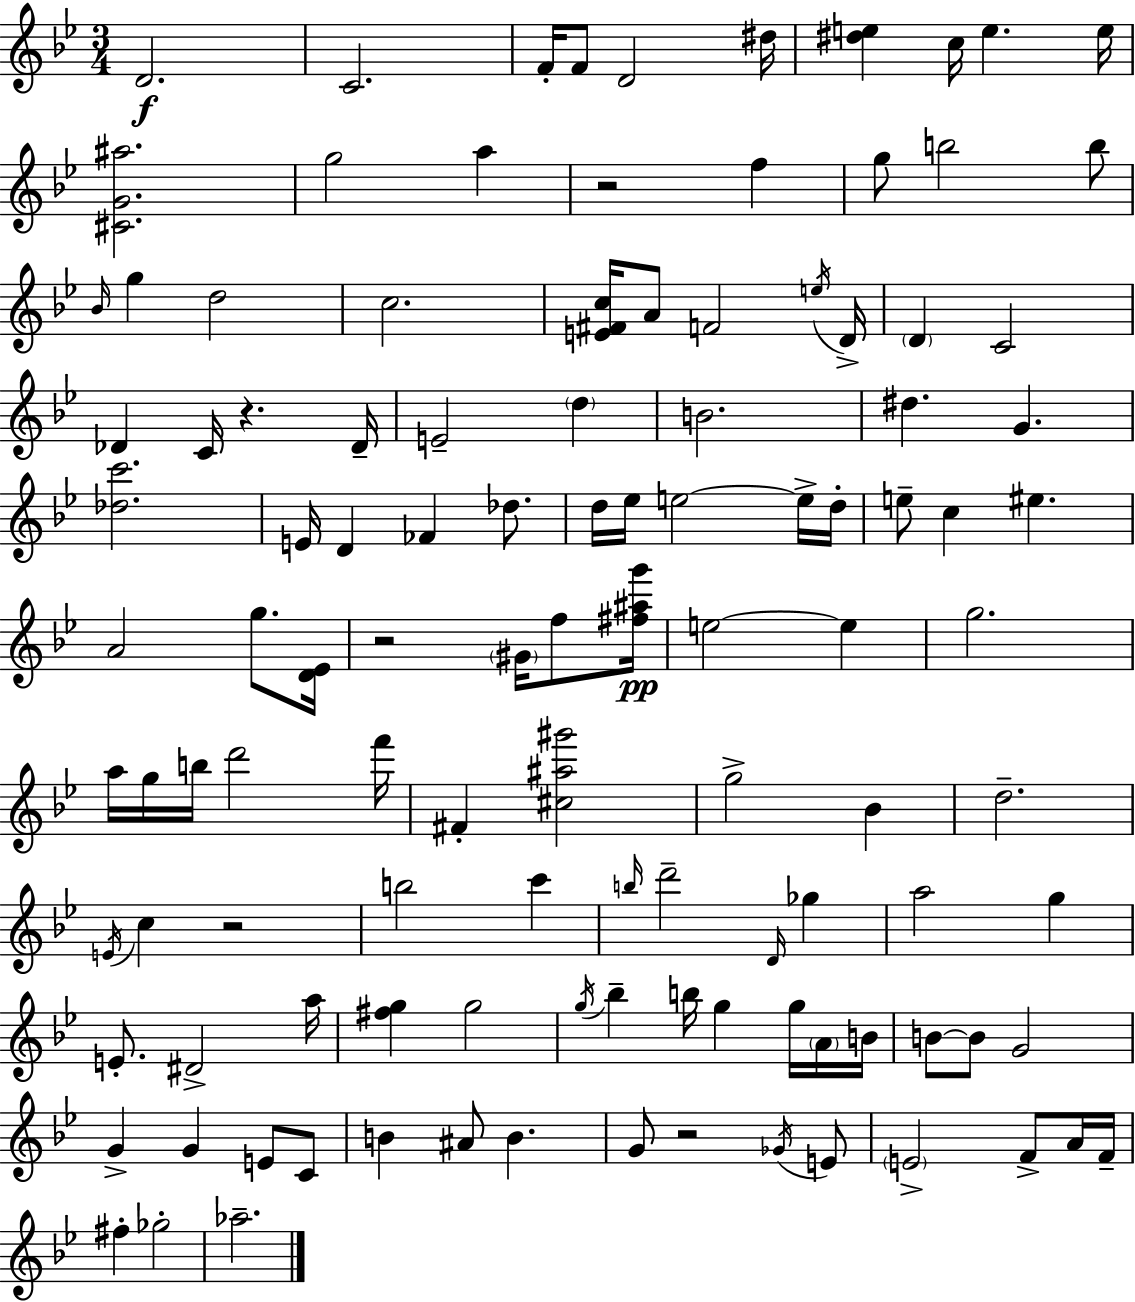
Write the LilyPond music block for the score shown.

{
  \clef treble
  \numericTimeSignature
  \time 3/4
  \key bes \major
  d'2.\f | c'2. | f'16-. f'8 d'2 dis''16 | <dis'' e''>4 c''16 e''4. e''16 | \break <cis' g' ais''>2. | g''2 a''4 | r2 f''4 | g''8 b''2 b''8 | \break \grace { bes'16 } g''4 d''2 | c''2. | <e' fis' c''>16 a'8 f'2 \acciaccatura { e''16 } d'16-> | \parenthesize d'4 c'2 | \break des'4 c'16 r4. des'16-- | e'2-- \parenthesize d''4 | b'2. | dis''4. g'4. | \break <des'' c'''>2. | e'16 d'4 fes'4 des''8. | d''16 ees''16 e''2~ e''16-> d''16-. | e''8-- c''4 eis''4. | \break a'2 g''8. <d' ees'>16 | r2 \parenthesize gis'16 f''8 <fis'' ais'' g'''>16\pp | e''2~ e''4 | g''2. | \break a''16 g''16 b''16 d'''2 f'''16 | fis'4-. <cis'' ais'' gis'''>2 | g''2-> bes'4 | d''2.-- | \break \acciaccatura { e'16 } c''4 r2 | b''2 c'''4 | \grace { b''16 } d'''2-- \grace { d'16 } ges''4 | a''2 g''4 | \break e'8.-. dis'2-> a''16 | <fis'' g''>4 g''2 | \acciaccatura { g''16 } bes''4-- b''16 g''4 g''16 \parenthesize a'16 b'16 | b'8~ b'8 g'2 | \break g'4-> g'4 e'8 c'8 | b'4 ais'8 b'4. | g'8 r2 \acciaccatura { ges'16 } e'8 | \parenthesize e'2-> f'8-> a'16 f'16-- | \break fis''4-. ges''2-. | aes''2.-- | \bar "|."
}